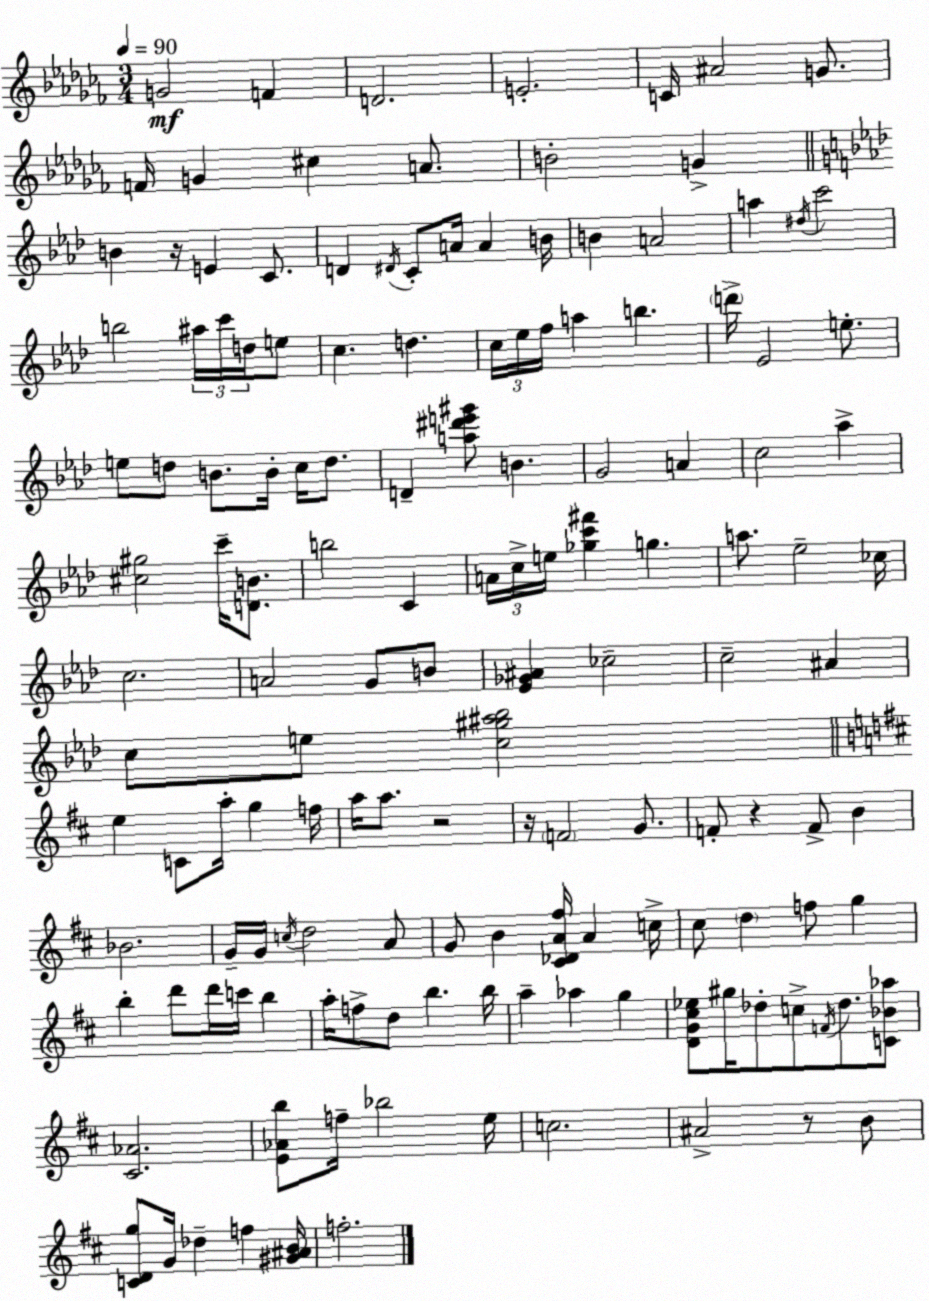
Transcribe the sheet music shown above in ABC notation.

X:1
T:
M:3/4
L:1/8
Q:1/4=90
K:Abm
!mf!=G4 =F2 | =D6 | .=E6 | =C/2 ^A4 =G3/2 |
=F/2 =G2 ^c2 =A3/2 | .=B4 !accent!=G2 ||
K:Ab
=B2 z/2 =E2 C3/2 | =D2 {/^D/2} .C =A/2 =A2 =B/2 | =B2 =A4 | =a2 {/^d/2} c'4 |
=b4 (3^a/2 c'/2 =d/2 =e | c3 =d3 | (3c/2 e/2 f/2 =a2 =b3 | !accent!=d'/2 E4 .=e3/2 |
=e =d =B3/2 .=B/2 c/2 =d3/2 | !tenuto!=D2 [=a^d'=e'^g'] =B3 | G4 =A2 | c4 !accent!a2 |
[^c^g]4 !tenuto!=c'/2 [=D=B]3/2 | =b4 C2 | (3=A/2 !accent!c/2 =e/2 [_gc'^f']2 =g3 | =a3/2 !tenuto!e4 _c/2 |
c6 | =A4 G =B | [E_G^A]2 !tenuto!_c4 | !tenuto!c4 ^A2 |
c =e [c^g^ab]4 ||
K:Bm
e2 =C .a/2 g2 =f/2 | a/2 a3/2 z4 | z/2 =F4 G3/2 | .=F z2 !accent!=F B2 |
_B6 | !tenuto!G/2 G/2 {/=c/2} d4 A | G B2 [C_DAf]/2 A2 !accent!=c/2 | c d2 =f g2 |
.b2 d' d'/2 =c'/2 b2 | .a/2 !accent!=f d b3 b/2 | !tenuto!a2 _a2 g2 | [DGc_e] ^g/2 ._d !accent!=c {/=F/2} _d3/2 [=C_B_a] |
[C_A]6 | [E_Ab] !tenuto!=f/2 _b4 e/2 | =c6 | !accent!^A4 z B |
[=CDg] G/2 !tenuto!_d2 =f2 [^G^AB]/2 | .=f6 |]